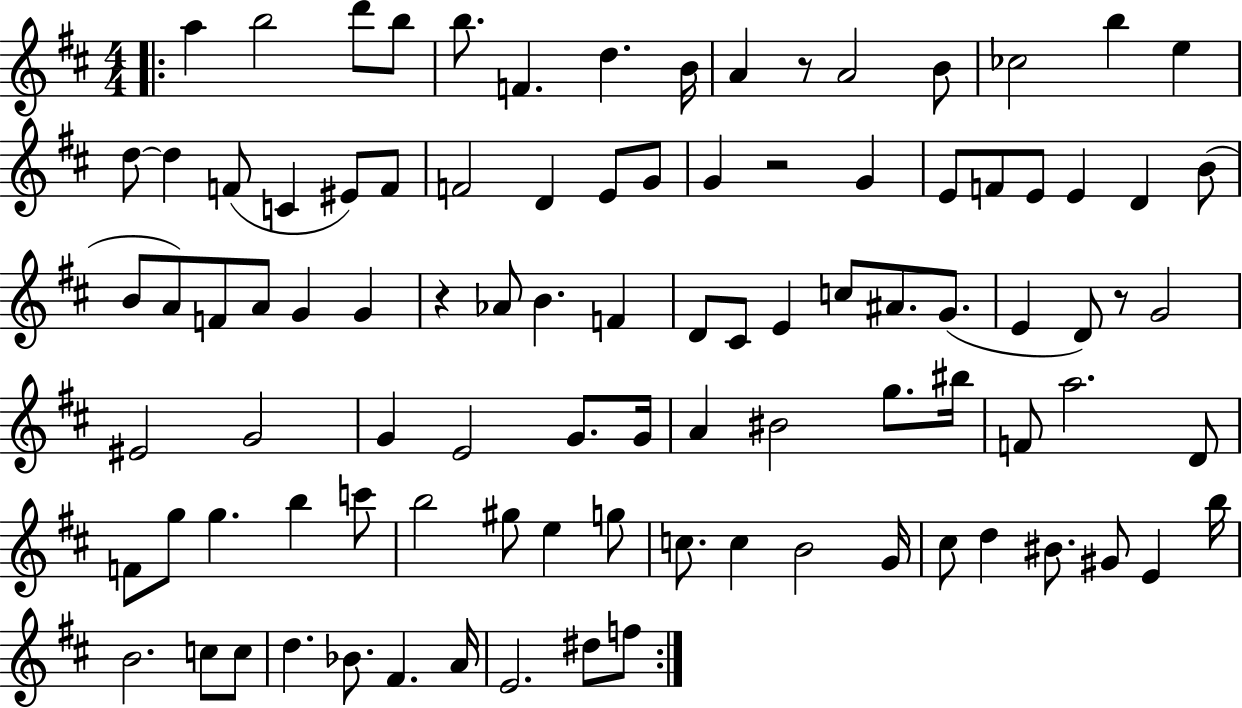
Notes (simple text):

A5/q B5/h D6/e B5/e B5/e. F4/q. D5/q. B4/s A4/q R/e A4/h B4/e Cb5/h B5/q E5/q D5/e D5/q F4/e C4/q E#4/e F4/e F4/h D4/q E4/e G4/e G4/q R/h G4/q E4/e F4/e E4/e E4/q D4/q B4/e B4/e A4/e F4/e A4/e G4/q G4/q R/q Ab4/e B4/q. F4/q D4/e C#4/e E4/q C5/e A#4/e. G4/e. E4/q D4/e R/e G4/h E#4/h G4/h G4/q E4/h G4/e. G4/s A4/q B#4/h G5/e. B#5/s F4/e A5/h. D4/e F4/e G5/e G5/q. B5/q C6/e B5/h G#5/e E5/q G5/e C5/e. C5/q B4/h G4/s C#5/e D5/q B#4/e. G#4/e E4/q B5/s B4/h. C5/e C5/e D5/q. Bb4/e. F#4/q. A4/s E4/h. D#5/e F5/e